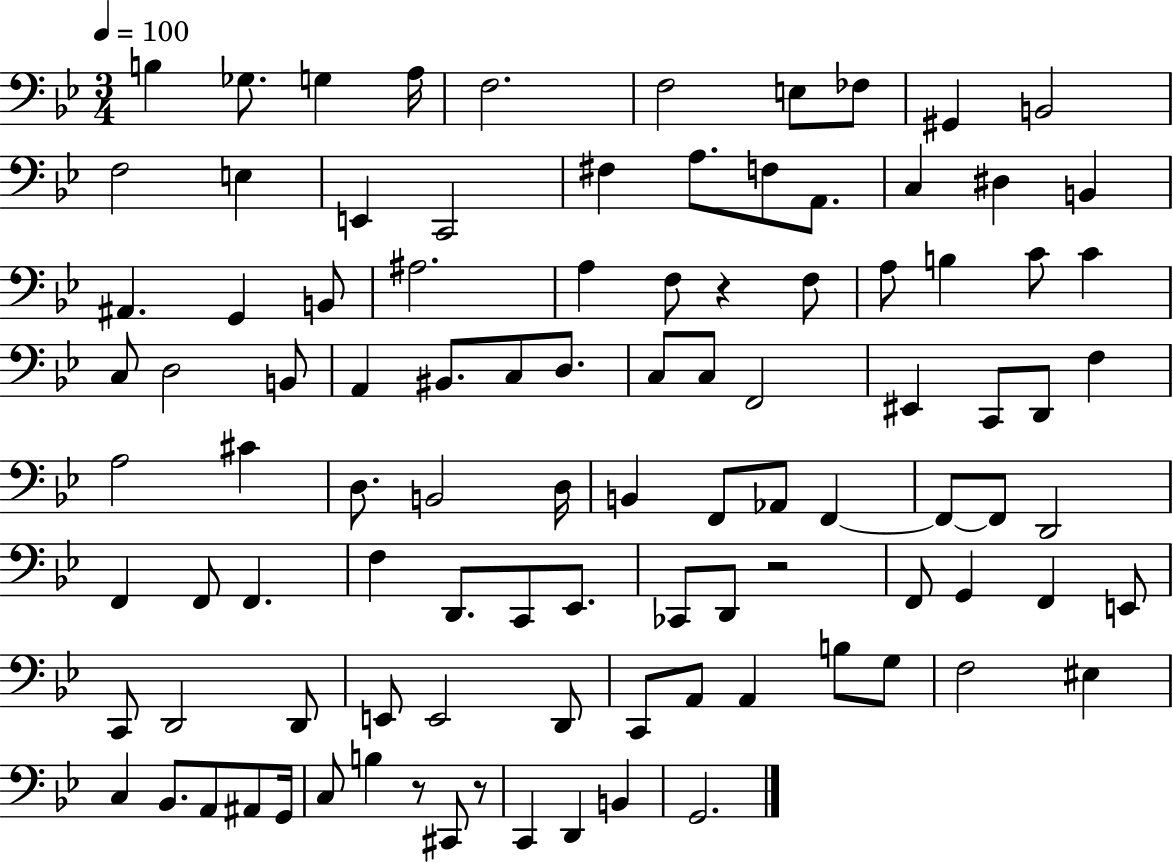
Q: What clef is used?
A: bass